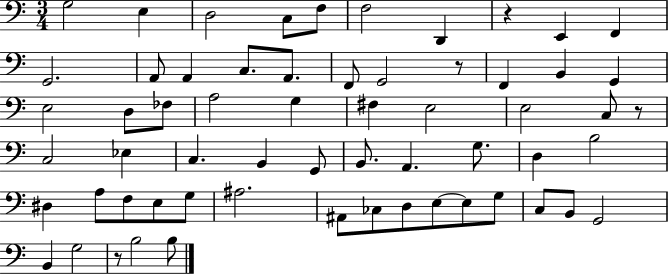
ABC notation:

X:1
T:
M:3/4
L:1/8
K:C clef=bass
G,4 E,2 | D,4 C, F, | F,4 D,,2 | z2 E,,2 F,,2 |
G,,6 | A,, A,,2 C,3/2 A,,3/2 | F,, G,,4 z | F,,2 B,,2 G,,2 |
E,4 D, _F, | A,4 G,2 | ^F,2 E,4 | E,4 C, z |
C,4 _E,2 | C,3 B,,2 G,, | B,,3/2 A,,3 G,3/2 | D,2 B,4 |
^D,2 A, F, E, G, | ^A,6 | ^A,, _C, D, E,- E, G, | C, B,, G,,4 |
B,,2 G,4 | z B,4 B, |]